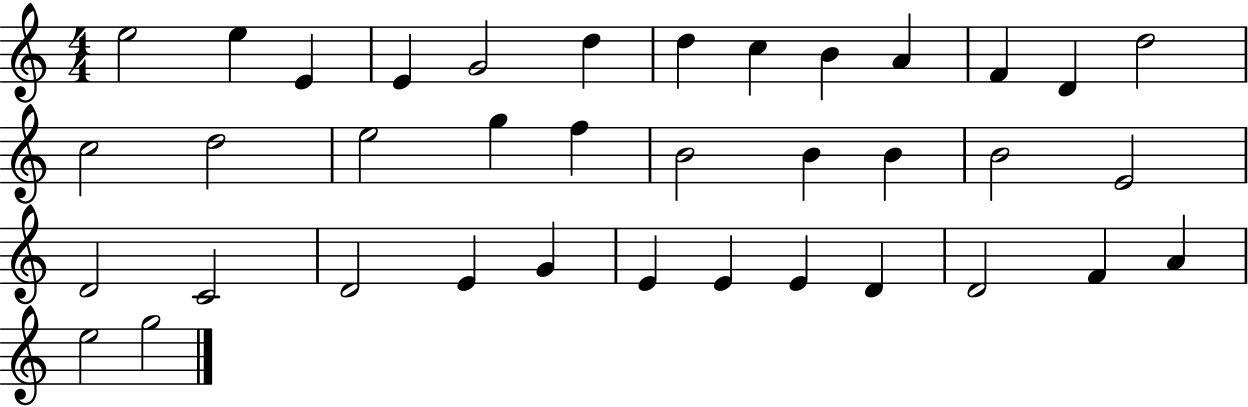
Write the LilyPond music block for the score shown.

{
  \clef treble
  \numericTimeSignature
  \time 4/4
  \key c \major
  e''2 e''4 e'4 | e'4 g'2 d''4 | d''4 c''4 b'4 a'4 | f'4 d'4 d''2 | \break c''2 d''2 | e''2 g''4 f''4 | b'2 b'4 b'4 | b'2 e'2 | \break d'2 c'2 | d'2 e'4 g'4 | e'4 e'4 e'4 d'4 | d'2 f'4 a'4 | \break e''2 g''2 | \bar "|."
}